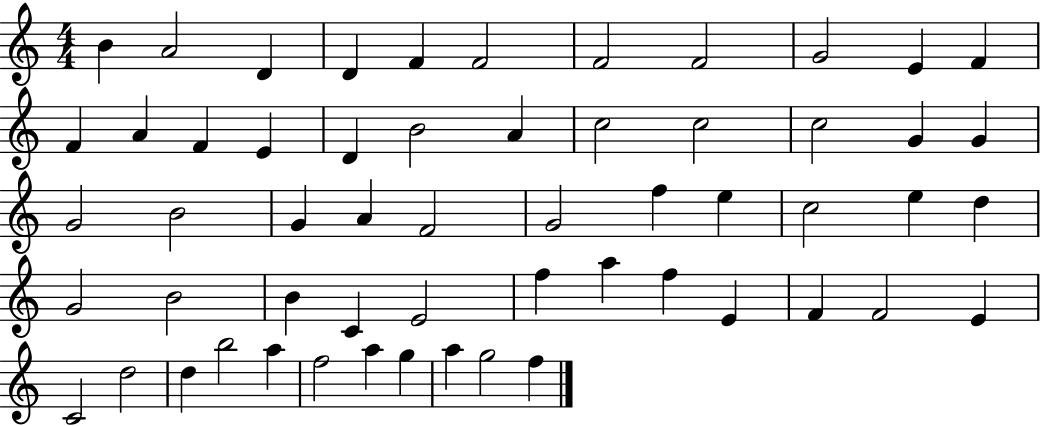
X:1
T:
M:4/4
L:1/8
K:C
B2 A4 D2 | D2 F2 F4 | F4 F4 | G4 E2 F2 |
F2 A2 F2 E2 | D2 B4 A2 | c4 c4 | c4 G2 G2 |
G4 B4 | G2 A2 F4 | G4 f2 e2 | c4 e2 d2 |
G4 B4 | B2 C2 E4 | f2 a2 f2 E2 | F2 F4 E2 |
C4 d4 | d2 b4 a2 | f4 a2 g2 | a2 g4 f2 |]